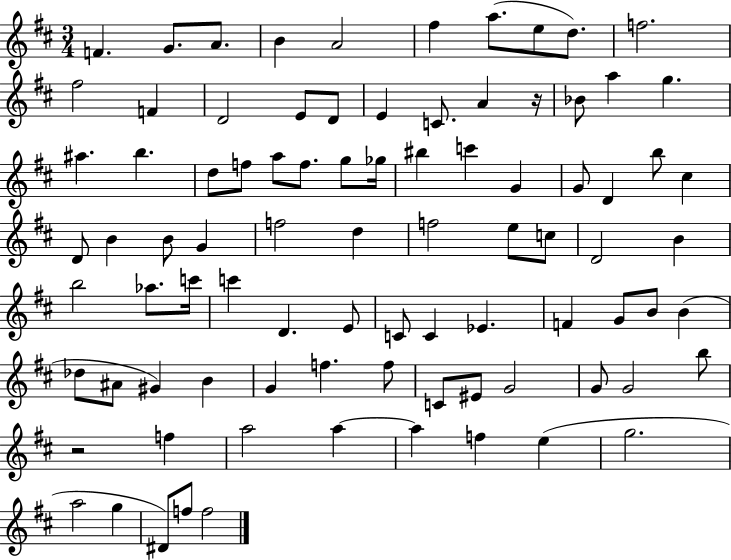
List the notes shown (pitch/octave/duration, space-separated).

F4/q. G4/e. A4/e. B4/q A4/h F#5/q A5/e. E5/e D5/e. F5/h. F#5/h F4/q D4/h E4/e D4/e E4/q C4/e. A4/q R/s Bb4/e A5/q G5/q. A#5/q. B5/q. D5/e F5/e A5/e F5/e. G5/e Gb5/s B#5/q C6/q G4/q G4/e D4/q B5/e C#5/q D4/e B4/q B4/e G4/q F5/h D5/q F5/h E5/e C5/e D4/h B4/q B5/h Ab5/e. C6/s C6/q D4/q. E4/e C4/e C4/q Eb4/q. F4/q G4/e B4/e B4/q Db5/e A#4/e G#4/q B4/q G4/q F5/q. F5/e C4/e E#4/e G4/h G4/e G4/h B5/e R/h F5/q A5/h A5/q A5/q F5/q E5/q G5/h. A5/h G5/q D#4/e F5/e F5/h